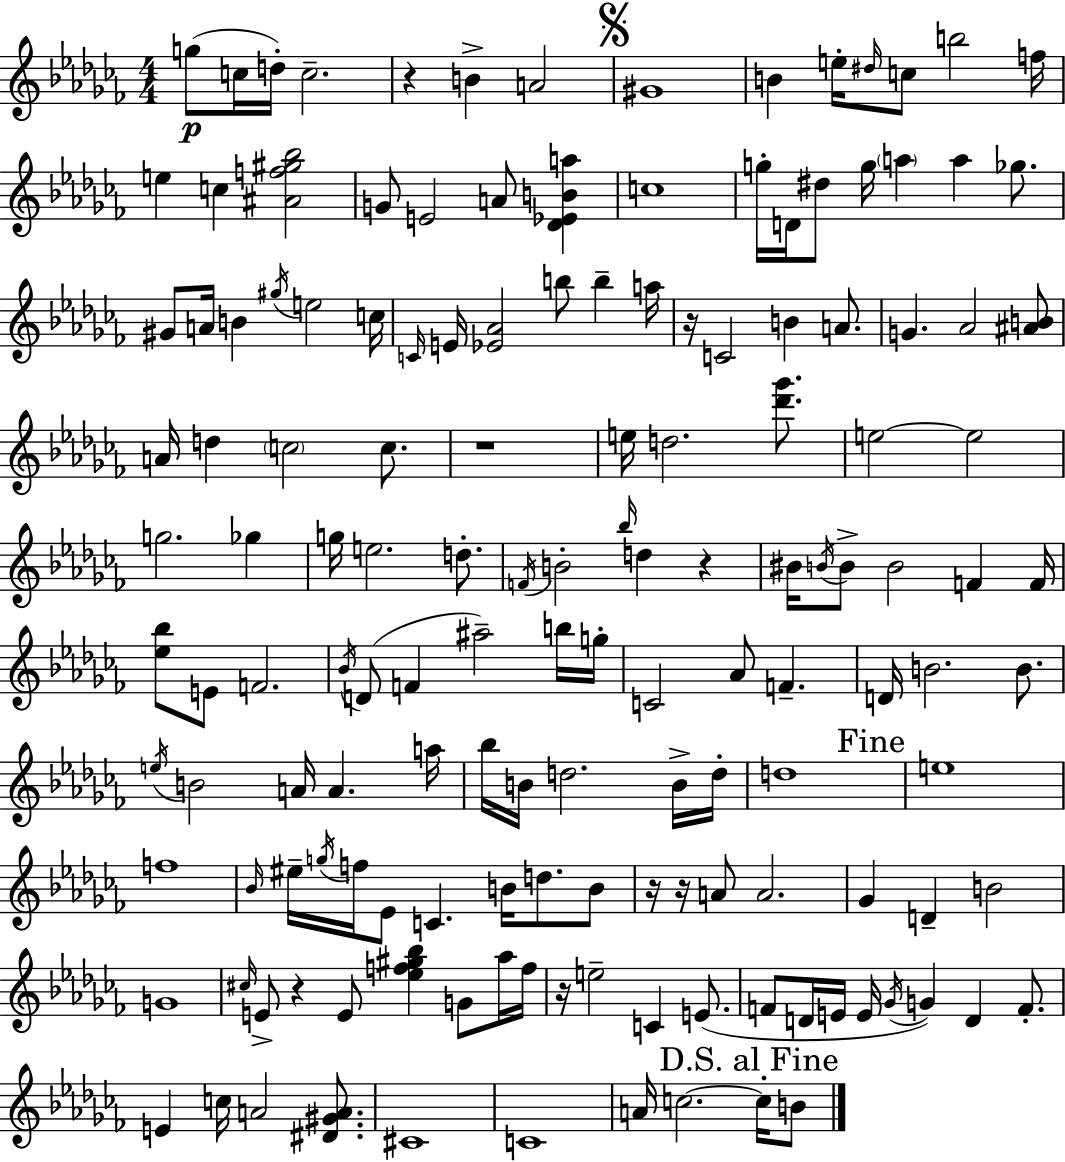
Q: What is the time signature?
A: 4/4